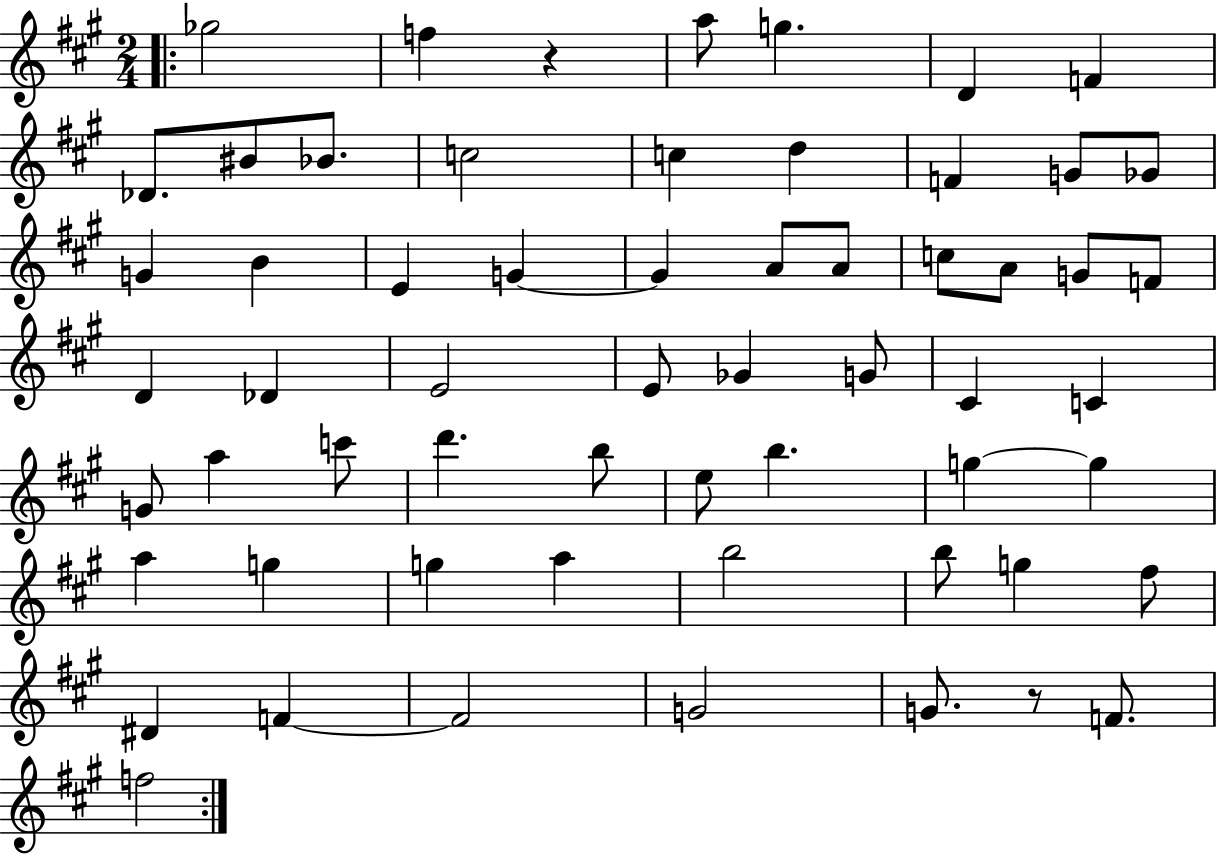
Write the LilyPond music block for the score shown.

{
  \clef treble
  \numericTimeSignature
  \time 2/4
  \key a \major
  \repeat volta 2 { \bar ".|:" ges''2 | f''4 r4 | a''8 g''4. | d'4 f'4 | \break des'8. bis'8 bes'8. | c''2 | c''4 d''4 | f'4 g'8 ges'8 | \break g'4 b'4 | e'4 g'4~ | g'4 a'8 a'8 | c''8 a'8 g'8 f'8 | \break d'4 des'4 | e'2 | e'8 ges'4 g'8 | cis'4 c'4 | \break g'8 a''4 c'''8 | d'''4. b''8 | e''8 b''4. | g''4~ g''4 | \break a''4 g''4 | g''4 a''4 | b''2 | b''8 g''4 fis''8 | \break dis'4 f'4~ | f'2 | g'2 | g'8. r8 f'8. | \break f''2 | }
}